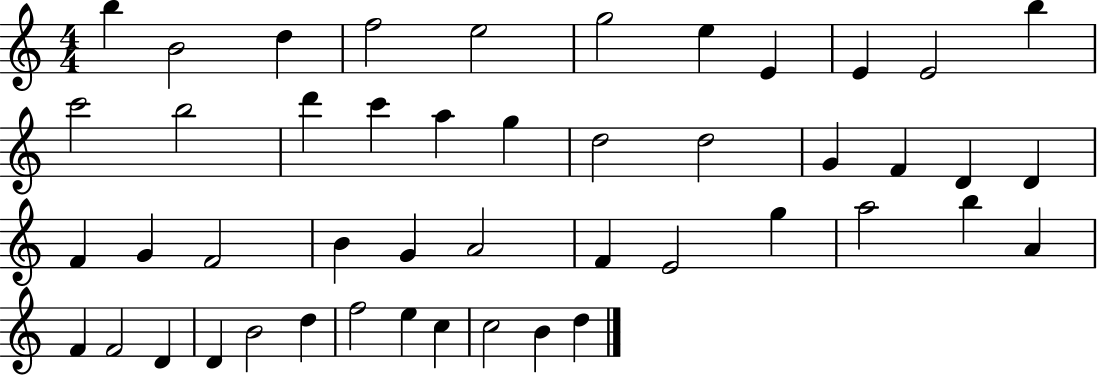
X:1
T:
M:4/4
L:1/8
K:C
b2 B4 d2 | f4 e4 | g4 e2 E2 | E2 E4 b2 |
c'4 b4 | d'2 c'2 a2 g2 | d4 d4 | G2 F2 D2 D2 |
F2 G2 F4 | B2 G2 A4 | F2 E4 g2 | a4 b2 A2 |
F2 F4 D2 | D2 B4 d2 | f4 e2 c2 | c4 B2 d2 |]